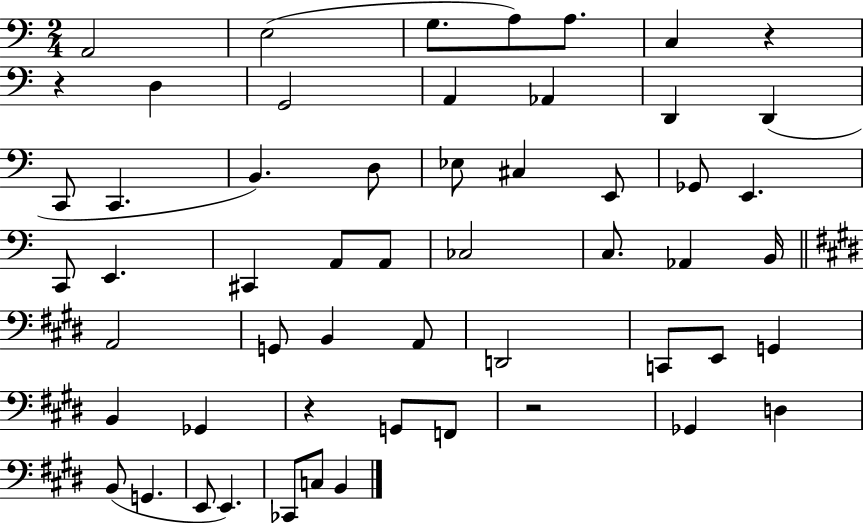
A2/h E3/h G3/e. A3/e A3/e. C3/q R/q R/q D3/q G2/h A2/q Ab2/q D2/q D2/q C2/e C2/q. B2/q. D3/e Eb3/e C#3/q E2/e Gb2/e E2/q. C2/e E2/q. C#2/q A2/e A2/e Cb3/h C3/e. Ab2/q B2/s A2/h G2/e B2/q A2/e D2/h C2/e E2/e G2/q B2/q Gb2/q R/q G2/e F2/e R/h Gb2/q D3/q B2/e G2/q. E2/e E2/q. Cb2/e C3/e B2/q